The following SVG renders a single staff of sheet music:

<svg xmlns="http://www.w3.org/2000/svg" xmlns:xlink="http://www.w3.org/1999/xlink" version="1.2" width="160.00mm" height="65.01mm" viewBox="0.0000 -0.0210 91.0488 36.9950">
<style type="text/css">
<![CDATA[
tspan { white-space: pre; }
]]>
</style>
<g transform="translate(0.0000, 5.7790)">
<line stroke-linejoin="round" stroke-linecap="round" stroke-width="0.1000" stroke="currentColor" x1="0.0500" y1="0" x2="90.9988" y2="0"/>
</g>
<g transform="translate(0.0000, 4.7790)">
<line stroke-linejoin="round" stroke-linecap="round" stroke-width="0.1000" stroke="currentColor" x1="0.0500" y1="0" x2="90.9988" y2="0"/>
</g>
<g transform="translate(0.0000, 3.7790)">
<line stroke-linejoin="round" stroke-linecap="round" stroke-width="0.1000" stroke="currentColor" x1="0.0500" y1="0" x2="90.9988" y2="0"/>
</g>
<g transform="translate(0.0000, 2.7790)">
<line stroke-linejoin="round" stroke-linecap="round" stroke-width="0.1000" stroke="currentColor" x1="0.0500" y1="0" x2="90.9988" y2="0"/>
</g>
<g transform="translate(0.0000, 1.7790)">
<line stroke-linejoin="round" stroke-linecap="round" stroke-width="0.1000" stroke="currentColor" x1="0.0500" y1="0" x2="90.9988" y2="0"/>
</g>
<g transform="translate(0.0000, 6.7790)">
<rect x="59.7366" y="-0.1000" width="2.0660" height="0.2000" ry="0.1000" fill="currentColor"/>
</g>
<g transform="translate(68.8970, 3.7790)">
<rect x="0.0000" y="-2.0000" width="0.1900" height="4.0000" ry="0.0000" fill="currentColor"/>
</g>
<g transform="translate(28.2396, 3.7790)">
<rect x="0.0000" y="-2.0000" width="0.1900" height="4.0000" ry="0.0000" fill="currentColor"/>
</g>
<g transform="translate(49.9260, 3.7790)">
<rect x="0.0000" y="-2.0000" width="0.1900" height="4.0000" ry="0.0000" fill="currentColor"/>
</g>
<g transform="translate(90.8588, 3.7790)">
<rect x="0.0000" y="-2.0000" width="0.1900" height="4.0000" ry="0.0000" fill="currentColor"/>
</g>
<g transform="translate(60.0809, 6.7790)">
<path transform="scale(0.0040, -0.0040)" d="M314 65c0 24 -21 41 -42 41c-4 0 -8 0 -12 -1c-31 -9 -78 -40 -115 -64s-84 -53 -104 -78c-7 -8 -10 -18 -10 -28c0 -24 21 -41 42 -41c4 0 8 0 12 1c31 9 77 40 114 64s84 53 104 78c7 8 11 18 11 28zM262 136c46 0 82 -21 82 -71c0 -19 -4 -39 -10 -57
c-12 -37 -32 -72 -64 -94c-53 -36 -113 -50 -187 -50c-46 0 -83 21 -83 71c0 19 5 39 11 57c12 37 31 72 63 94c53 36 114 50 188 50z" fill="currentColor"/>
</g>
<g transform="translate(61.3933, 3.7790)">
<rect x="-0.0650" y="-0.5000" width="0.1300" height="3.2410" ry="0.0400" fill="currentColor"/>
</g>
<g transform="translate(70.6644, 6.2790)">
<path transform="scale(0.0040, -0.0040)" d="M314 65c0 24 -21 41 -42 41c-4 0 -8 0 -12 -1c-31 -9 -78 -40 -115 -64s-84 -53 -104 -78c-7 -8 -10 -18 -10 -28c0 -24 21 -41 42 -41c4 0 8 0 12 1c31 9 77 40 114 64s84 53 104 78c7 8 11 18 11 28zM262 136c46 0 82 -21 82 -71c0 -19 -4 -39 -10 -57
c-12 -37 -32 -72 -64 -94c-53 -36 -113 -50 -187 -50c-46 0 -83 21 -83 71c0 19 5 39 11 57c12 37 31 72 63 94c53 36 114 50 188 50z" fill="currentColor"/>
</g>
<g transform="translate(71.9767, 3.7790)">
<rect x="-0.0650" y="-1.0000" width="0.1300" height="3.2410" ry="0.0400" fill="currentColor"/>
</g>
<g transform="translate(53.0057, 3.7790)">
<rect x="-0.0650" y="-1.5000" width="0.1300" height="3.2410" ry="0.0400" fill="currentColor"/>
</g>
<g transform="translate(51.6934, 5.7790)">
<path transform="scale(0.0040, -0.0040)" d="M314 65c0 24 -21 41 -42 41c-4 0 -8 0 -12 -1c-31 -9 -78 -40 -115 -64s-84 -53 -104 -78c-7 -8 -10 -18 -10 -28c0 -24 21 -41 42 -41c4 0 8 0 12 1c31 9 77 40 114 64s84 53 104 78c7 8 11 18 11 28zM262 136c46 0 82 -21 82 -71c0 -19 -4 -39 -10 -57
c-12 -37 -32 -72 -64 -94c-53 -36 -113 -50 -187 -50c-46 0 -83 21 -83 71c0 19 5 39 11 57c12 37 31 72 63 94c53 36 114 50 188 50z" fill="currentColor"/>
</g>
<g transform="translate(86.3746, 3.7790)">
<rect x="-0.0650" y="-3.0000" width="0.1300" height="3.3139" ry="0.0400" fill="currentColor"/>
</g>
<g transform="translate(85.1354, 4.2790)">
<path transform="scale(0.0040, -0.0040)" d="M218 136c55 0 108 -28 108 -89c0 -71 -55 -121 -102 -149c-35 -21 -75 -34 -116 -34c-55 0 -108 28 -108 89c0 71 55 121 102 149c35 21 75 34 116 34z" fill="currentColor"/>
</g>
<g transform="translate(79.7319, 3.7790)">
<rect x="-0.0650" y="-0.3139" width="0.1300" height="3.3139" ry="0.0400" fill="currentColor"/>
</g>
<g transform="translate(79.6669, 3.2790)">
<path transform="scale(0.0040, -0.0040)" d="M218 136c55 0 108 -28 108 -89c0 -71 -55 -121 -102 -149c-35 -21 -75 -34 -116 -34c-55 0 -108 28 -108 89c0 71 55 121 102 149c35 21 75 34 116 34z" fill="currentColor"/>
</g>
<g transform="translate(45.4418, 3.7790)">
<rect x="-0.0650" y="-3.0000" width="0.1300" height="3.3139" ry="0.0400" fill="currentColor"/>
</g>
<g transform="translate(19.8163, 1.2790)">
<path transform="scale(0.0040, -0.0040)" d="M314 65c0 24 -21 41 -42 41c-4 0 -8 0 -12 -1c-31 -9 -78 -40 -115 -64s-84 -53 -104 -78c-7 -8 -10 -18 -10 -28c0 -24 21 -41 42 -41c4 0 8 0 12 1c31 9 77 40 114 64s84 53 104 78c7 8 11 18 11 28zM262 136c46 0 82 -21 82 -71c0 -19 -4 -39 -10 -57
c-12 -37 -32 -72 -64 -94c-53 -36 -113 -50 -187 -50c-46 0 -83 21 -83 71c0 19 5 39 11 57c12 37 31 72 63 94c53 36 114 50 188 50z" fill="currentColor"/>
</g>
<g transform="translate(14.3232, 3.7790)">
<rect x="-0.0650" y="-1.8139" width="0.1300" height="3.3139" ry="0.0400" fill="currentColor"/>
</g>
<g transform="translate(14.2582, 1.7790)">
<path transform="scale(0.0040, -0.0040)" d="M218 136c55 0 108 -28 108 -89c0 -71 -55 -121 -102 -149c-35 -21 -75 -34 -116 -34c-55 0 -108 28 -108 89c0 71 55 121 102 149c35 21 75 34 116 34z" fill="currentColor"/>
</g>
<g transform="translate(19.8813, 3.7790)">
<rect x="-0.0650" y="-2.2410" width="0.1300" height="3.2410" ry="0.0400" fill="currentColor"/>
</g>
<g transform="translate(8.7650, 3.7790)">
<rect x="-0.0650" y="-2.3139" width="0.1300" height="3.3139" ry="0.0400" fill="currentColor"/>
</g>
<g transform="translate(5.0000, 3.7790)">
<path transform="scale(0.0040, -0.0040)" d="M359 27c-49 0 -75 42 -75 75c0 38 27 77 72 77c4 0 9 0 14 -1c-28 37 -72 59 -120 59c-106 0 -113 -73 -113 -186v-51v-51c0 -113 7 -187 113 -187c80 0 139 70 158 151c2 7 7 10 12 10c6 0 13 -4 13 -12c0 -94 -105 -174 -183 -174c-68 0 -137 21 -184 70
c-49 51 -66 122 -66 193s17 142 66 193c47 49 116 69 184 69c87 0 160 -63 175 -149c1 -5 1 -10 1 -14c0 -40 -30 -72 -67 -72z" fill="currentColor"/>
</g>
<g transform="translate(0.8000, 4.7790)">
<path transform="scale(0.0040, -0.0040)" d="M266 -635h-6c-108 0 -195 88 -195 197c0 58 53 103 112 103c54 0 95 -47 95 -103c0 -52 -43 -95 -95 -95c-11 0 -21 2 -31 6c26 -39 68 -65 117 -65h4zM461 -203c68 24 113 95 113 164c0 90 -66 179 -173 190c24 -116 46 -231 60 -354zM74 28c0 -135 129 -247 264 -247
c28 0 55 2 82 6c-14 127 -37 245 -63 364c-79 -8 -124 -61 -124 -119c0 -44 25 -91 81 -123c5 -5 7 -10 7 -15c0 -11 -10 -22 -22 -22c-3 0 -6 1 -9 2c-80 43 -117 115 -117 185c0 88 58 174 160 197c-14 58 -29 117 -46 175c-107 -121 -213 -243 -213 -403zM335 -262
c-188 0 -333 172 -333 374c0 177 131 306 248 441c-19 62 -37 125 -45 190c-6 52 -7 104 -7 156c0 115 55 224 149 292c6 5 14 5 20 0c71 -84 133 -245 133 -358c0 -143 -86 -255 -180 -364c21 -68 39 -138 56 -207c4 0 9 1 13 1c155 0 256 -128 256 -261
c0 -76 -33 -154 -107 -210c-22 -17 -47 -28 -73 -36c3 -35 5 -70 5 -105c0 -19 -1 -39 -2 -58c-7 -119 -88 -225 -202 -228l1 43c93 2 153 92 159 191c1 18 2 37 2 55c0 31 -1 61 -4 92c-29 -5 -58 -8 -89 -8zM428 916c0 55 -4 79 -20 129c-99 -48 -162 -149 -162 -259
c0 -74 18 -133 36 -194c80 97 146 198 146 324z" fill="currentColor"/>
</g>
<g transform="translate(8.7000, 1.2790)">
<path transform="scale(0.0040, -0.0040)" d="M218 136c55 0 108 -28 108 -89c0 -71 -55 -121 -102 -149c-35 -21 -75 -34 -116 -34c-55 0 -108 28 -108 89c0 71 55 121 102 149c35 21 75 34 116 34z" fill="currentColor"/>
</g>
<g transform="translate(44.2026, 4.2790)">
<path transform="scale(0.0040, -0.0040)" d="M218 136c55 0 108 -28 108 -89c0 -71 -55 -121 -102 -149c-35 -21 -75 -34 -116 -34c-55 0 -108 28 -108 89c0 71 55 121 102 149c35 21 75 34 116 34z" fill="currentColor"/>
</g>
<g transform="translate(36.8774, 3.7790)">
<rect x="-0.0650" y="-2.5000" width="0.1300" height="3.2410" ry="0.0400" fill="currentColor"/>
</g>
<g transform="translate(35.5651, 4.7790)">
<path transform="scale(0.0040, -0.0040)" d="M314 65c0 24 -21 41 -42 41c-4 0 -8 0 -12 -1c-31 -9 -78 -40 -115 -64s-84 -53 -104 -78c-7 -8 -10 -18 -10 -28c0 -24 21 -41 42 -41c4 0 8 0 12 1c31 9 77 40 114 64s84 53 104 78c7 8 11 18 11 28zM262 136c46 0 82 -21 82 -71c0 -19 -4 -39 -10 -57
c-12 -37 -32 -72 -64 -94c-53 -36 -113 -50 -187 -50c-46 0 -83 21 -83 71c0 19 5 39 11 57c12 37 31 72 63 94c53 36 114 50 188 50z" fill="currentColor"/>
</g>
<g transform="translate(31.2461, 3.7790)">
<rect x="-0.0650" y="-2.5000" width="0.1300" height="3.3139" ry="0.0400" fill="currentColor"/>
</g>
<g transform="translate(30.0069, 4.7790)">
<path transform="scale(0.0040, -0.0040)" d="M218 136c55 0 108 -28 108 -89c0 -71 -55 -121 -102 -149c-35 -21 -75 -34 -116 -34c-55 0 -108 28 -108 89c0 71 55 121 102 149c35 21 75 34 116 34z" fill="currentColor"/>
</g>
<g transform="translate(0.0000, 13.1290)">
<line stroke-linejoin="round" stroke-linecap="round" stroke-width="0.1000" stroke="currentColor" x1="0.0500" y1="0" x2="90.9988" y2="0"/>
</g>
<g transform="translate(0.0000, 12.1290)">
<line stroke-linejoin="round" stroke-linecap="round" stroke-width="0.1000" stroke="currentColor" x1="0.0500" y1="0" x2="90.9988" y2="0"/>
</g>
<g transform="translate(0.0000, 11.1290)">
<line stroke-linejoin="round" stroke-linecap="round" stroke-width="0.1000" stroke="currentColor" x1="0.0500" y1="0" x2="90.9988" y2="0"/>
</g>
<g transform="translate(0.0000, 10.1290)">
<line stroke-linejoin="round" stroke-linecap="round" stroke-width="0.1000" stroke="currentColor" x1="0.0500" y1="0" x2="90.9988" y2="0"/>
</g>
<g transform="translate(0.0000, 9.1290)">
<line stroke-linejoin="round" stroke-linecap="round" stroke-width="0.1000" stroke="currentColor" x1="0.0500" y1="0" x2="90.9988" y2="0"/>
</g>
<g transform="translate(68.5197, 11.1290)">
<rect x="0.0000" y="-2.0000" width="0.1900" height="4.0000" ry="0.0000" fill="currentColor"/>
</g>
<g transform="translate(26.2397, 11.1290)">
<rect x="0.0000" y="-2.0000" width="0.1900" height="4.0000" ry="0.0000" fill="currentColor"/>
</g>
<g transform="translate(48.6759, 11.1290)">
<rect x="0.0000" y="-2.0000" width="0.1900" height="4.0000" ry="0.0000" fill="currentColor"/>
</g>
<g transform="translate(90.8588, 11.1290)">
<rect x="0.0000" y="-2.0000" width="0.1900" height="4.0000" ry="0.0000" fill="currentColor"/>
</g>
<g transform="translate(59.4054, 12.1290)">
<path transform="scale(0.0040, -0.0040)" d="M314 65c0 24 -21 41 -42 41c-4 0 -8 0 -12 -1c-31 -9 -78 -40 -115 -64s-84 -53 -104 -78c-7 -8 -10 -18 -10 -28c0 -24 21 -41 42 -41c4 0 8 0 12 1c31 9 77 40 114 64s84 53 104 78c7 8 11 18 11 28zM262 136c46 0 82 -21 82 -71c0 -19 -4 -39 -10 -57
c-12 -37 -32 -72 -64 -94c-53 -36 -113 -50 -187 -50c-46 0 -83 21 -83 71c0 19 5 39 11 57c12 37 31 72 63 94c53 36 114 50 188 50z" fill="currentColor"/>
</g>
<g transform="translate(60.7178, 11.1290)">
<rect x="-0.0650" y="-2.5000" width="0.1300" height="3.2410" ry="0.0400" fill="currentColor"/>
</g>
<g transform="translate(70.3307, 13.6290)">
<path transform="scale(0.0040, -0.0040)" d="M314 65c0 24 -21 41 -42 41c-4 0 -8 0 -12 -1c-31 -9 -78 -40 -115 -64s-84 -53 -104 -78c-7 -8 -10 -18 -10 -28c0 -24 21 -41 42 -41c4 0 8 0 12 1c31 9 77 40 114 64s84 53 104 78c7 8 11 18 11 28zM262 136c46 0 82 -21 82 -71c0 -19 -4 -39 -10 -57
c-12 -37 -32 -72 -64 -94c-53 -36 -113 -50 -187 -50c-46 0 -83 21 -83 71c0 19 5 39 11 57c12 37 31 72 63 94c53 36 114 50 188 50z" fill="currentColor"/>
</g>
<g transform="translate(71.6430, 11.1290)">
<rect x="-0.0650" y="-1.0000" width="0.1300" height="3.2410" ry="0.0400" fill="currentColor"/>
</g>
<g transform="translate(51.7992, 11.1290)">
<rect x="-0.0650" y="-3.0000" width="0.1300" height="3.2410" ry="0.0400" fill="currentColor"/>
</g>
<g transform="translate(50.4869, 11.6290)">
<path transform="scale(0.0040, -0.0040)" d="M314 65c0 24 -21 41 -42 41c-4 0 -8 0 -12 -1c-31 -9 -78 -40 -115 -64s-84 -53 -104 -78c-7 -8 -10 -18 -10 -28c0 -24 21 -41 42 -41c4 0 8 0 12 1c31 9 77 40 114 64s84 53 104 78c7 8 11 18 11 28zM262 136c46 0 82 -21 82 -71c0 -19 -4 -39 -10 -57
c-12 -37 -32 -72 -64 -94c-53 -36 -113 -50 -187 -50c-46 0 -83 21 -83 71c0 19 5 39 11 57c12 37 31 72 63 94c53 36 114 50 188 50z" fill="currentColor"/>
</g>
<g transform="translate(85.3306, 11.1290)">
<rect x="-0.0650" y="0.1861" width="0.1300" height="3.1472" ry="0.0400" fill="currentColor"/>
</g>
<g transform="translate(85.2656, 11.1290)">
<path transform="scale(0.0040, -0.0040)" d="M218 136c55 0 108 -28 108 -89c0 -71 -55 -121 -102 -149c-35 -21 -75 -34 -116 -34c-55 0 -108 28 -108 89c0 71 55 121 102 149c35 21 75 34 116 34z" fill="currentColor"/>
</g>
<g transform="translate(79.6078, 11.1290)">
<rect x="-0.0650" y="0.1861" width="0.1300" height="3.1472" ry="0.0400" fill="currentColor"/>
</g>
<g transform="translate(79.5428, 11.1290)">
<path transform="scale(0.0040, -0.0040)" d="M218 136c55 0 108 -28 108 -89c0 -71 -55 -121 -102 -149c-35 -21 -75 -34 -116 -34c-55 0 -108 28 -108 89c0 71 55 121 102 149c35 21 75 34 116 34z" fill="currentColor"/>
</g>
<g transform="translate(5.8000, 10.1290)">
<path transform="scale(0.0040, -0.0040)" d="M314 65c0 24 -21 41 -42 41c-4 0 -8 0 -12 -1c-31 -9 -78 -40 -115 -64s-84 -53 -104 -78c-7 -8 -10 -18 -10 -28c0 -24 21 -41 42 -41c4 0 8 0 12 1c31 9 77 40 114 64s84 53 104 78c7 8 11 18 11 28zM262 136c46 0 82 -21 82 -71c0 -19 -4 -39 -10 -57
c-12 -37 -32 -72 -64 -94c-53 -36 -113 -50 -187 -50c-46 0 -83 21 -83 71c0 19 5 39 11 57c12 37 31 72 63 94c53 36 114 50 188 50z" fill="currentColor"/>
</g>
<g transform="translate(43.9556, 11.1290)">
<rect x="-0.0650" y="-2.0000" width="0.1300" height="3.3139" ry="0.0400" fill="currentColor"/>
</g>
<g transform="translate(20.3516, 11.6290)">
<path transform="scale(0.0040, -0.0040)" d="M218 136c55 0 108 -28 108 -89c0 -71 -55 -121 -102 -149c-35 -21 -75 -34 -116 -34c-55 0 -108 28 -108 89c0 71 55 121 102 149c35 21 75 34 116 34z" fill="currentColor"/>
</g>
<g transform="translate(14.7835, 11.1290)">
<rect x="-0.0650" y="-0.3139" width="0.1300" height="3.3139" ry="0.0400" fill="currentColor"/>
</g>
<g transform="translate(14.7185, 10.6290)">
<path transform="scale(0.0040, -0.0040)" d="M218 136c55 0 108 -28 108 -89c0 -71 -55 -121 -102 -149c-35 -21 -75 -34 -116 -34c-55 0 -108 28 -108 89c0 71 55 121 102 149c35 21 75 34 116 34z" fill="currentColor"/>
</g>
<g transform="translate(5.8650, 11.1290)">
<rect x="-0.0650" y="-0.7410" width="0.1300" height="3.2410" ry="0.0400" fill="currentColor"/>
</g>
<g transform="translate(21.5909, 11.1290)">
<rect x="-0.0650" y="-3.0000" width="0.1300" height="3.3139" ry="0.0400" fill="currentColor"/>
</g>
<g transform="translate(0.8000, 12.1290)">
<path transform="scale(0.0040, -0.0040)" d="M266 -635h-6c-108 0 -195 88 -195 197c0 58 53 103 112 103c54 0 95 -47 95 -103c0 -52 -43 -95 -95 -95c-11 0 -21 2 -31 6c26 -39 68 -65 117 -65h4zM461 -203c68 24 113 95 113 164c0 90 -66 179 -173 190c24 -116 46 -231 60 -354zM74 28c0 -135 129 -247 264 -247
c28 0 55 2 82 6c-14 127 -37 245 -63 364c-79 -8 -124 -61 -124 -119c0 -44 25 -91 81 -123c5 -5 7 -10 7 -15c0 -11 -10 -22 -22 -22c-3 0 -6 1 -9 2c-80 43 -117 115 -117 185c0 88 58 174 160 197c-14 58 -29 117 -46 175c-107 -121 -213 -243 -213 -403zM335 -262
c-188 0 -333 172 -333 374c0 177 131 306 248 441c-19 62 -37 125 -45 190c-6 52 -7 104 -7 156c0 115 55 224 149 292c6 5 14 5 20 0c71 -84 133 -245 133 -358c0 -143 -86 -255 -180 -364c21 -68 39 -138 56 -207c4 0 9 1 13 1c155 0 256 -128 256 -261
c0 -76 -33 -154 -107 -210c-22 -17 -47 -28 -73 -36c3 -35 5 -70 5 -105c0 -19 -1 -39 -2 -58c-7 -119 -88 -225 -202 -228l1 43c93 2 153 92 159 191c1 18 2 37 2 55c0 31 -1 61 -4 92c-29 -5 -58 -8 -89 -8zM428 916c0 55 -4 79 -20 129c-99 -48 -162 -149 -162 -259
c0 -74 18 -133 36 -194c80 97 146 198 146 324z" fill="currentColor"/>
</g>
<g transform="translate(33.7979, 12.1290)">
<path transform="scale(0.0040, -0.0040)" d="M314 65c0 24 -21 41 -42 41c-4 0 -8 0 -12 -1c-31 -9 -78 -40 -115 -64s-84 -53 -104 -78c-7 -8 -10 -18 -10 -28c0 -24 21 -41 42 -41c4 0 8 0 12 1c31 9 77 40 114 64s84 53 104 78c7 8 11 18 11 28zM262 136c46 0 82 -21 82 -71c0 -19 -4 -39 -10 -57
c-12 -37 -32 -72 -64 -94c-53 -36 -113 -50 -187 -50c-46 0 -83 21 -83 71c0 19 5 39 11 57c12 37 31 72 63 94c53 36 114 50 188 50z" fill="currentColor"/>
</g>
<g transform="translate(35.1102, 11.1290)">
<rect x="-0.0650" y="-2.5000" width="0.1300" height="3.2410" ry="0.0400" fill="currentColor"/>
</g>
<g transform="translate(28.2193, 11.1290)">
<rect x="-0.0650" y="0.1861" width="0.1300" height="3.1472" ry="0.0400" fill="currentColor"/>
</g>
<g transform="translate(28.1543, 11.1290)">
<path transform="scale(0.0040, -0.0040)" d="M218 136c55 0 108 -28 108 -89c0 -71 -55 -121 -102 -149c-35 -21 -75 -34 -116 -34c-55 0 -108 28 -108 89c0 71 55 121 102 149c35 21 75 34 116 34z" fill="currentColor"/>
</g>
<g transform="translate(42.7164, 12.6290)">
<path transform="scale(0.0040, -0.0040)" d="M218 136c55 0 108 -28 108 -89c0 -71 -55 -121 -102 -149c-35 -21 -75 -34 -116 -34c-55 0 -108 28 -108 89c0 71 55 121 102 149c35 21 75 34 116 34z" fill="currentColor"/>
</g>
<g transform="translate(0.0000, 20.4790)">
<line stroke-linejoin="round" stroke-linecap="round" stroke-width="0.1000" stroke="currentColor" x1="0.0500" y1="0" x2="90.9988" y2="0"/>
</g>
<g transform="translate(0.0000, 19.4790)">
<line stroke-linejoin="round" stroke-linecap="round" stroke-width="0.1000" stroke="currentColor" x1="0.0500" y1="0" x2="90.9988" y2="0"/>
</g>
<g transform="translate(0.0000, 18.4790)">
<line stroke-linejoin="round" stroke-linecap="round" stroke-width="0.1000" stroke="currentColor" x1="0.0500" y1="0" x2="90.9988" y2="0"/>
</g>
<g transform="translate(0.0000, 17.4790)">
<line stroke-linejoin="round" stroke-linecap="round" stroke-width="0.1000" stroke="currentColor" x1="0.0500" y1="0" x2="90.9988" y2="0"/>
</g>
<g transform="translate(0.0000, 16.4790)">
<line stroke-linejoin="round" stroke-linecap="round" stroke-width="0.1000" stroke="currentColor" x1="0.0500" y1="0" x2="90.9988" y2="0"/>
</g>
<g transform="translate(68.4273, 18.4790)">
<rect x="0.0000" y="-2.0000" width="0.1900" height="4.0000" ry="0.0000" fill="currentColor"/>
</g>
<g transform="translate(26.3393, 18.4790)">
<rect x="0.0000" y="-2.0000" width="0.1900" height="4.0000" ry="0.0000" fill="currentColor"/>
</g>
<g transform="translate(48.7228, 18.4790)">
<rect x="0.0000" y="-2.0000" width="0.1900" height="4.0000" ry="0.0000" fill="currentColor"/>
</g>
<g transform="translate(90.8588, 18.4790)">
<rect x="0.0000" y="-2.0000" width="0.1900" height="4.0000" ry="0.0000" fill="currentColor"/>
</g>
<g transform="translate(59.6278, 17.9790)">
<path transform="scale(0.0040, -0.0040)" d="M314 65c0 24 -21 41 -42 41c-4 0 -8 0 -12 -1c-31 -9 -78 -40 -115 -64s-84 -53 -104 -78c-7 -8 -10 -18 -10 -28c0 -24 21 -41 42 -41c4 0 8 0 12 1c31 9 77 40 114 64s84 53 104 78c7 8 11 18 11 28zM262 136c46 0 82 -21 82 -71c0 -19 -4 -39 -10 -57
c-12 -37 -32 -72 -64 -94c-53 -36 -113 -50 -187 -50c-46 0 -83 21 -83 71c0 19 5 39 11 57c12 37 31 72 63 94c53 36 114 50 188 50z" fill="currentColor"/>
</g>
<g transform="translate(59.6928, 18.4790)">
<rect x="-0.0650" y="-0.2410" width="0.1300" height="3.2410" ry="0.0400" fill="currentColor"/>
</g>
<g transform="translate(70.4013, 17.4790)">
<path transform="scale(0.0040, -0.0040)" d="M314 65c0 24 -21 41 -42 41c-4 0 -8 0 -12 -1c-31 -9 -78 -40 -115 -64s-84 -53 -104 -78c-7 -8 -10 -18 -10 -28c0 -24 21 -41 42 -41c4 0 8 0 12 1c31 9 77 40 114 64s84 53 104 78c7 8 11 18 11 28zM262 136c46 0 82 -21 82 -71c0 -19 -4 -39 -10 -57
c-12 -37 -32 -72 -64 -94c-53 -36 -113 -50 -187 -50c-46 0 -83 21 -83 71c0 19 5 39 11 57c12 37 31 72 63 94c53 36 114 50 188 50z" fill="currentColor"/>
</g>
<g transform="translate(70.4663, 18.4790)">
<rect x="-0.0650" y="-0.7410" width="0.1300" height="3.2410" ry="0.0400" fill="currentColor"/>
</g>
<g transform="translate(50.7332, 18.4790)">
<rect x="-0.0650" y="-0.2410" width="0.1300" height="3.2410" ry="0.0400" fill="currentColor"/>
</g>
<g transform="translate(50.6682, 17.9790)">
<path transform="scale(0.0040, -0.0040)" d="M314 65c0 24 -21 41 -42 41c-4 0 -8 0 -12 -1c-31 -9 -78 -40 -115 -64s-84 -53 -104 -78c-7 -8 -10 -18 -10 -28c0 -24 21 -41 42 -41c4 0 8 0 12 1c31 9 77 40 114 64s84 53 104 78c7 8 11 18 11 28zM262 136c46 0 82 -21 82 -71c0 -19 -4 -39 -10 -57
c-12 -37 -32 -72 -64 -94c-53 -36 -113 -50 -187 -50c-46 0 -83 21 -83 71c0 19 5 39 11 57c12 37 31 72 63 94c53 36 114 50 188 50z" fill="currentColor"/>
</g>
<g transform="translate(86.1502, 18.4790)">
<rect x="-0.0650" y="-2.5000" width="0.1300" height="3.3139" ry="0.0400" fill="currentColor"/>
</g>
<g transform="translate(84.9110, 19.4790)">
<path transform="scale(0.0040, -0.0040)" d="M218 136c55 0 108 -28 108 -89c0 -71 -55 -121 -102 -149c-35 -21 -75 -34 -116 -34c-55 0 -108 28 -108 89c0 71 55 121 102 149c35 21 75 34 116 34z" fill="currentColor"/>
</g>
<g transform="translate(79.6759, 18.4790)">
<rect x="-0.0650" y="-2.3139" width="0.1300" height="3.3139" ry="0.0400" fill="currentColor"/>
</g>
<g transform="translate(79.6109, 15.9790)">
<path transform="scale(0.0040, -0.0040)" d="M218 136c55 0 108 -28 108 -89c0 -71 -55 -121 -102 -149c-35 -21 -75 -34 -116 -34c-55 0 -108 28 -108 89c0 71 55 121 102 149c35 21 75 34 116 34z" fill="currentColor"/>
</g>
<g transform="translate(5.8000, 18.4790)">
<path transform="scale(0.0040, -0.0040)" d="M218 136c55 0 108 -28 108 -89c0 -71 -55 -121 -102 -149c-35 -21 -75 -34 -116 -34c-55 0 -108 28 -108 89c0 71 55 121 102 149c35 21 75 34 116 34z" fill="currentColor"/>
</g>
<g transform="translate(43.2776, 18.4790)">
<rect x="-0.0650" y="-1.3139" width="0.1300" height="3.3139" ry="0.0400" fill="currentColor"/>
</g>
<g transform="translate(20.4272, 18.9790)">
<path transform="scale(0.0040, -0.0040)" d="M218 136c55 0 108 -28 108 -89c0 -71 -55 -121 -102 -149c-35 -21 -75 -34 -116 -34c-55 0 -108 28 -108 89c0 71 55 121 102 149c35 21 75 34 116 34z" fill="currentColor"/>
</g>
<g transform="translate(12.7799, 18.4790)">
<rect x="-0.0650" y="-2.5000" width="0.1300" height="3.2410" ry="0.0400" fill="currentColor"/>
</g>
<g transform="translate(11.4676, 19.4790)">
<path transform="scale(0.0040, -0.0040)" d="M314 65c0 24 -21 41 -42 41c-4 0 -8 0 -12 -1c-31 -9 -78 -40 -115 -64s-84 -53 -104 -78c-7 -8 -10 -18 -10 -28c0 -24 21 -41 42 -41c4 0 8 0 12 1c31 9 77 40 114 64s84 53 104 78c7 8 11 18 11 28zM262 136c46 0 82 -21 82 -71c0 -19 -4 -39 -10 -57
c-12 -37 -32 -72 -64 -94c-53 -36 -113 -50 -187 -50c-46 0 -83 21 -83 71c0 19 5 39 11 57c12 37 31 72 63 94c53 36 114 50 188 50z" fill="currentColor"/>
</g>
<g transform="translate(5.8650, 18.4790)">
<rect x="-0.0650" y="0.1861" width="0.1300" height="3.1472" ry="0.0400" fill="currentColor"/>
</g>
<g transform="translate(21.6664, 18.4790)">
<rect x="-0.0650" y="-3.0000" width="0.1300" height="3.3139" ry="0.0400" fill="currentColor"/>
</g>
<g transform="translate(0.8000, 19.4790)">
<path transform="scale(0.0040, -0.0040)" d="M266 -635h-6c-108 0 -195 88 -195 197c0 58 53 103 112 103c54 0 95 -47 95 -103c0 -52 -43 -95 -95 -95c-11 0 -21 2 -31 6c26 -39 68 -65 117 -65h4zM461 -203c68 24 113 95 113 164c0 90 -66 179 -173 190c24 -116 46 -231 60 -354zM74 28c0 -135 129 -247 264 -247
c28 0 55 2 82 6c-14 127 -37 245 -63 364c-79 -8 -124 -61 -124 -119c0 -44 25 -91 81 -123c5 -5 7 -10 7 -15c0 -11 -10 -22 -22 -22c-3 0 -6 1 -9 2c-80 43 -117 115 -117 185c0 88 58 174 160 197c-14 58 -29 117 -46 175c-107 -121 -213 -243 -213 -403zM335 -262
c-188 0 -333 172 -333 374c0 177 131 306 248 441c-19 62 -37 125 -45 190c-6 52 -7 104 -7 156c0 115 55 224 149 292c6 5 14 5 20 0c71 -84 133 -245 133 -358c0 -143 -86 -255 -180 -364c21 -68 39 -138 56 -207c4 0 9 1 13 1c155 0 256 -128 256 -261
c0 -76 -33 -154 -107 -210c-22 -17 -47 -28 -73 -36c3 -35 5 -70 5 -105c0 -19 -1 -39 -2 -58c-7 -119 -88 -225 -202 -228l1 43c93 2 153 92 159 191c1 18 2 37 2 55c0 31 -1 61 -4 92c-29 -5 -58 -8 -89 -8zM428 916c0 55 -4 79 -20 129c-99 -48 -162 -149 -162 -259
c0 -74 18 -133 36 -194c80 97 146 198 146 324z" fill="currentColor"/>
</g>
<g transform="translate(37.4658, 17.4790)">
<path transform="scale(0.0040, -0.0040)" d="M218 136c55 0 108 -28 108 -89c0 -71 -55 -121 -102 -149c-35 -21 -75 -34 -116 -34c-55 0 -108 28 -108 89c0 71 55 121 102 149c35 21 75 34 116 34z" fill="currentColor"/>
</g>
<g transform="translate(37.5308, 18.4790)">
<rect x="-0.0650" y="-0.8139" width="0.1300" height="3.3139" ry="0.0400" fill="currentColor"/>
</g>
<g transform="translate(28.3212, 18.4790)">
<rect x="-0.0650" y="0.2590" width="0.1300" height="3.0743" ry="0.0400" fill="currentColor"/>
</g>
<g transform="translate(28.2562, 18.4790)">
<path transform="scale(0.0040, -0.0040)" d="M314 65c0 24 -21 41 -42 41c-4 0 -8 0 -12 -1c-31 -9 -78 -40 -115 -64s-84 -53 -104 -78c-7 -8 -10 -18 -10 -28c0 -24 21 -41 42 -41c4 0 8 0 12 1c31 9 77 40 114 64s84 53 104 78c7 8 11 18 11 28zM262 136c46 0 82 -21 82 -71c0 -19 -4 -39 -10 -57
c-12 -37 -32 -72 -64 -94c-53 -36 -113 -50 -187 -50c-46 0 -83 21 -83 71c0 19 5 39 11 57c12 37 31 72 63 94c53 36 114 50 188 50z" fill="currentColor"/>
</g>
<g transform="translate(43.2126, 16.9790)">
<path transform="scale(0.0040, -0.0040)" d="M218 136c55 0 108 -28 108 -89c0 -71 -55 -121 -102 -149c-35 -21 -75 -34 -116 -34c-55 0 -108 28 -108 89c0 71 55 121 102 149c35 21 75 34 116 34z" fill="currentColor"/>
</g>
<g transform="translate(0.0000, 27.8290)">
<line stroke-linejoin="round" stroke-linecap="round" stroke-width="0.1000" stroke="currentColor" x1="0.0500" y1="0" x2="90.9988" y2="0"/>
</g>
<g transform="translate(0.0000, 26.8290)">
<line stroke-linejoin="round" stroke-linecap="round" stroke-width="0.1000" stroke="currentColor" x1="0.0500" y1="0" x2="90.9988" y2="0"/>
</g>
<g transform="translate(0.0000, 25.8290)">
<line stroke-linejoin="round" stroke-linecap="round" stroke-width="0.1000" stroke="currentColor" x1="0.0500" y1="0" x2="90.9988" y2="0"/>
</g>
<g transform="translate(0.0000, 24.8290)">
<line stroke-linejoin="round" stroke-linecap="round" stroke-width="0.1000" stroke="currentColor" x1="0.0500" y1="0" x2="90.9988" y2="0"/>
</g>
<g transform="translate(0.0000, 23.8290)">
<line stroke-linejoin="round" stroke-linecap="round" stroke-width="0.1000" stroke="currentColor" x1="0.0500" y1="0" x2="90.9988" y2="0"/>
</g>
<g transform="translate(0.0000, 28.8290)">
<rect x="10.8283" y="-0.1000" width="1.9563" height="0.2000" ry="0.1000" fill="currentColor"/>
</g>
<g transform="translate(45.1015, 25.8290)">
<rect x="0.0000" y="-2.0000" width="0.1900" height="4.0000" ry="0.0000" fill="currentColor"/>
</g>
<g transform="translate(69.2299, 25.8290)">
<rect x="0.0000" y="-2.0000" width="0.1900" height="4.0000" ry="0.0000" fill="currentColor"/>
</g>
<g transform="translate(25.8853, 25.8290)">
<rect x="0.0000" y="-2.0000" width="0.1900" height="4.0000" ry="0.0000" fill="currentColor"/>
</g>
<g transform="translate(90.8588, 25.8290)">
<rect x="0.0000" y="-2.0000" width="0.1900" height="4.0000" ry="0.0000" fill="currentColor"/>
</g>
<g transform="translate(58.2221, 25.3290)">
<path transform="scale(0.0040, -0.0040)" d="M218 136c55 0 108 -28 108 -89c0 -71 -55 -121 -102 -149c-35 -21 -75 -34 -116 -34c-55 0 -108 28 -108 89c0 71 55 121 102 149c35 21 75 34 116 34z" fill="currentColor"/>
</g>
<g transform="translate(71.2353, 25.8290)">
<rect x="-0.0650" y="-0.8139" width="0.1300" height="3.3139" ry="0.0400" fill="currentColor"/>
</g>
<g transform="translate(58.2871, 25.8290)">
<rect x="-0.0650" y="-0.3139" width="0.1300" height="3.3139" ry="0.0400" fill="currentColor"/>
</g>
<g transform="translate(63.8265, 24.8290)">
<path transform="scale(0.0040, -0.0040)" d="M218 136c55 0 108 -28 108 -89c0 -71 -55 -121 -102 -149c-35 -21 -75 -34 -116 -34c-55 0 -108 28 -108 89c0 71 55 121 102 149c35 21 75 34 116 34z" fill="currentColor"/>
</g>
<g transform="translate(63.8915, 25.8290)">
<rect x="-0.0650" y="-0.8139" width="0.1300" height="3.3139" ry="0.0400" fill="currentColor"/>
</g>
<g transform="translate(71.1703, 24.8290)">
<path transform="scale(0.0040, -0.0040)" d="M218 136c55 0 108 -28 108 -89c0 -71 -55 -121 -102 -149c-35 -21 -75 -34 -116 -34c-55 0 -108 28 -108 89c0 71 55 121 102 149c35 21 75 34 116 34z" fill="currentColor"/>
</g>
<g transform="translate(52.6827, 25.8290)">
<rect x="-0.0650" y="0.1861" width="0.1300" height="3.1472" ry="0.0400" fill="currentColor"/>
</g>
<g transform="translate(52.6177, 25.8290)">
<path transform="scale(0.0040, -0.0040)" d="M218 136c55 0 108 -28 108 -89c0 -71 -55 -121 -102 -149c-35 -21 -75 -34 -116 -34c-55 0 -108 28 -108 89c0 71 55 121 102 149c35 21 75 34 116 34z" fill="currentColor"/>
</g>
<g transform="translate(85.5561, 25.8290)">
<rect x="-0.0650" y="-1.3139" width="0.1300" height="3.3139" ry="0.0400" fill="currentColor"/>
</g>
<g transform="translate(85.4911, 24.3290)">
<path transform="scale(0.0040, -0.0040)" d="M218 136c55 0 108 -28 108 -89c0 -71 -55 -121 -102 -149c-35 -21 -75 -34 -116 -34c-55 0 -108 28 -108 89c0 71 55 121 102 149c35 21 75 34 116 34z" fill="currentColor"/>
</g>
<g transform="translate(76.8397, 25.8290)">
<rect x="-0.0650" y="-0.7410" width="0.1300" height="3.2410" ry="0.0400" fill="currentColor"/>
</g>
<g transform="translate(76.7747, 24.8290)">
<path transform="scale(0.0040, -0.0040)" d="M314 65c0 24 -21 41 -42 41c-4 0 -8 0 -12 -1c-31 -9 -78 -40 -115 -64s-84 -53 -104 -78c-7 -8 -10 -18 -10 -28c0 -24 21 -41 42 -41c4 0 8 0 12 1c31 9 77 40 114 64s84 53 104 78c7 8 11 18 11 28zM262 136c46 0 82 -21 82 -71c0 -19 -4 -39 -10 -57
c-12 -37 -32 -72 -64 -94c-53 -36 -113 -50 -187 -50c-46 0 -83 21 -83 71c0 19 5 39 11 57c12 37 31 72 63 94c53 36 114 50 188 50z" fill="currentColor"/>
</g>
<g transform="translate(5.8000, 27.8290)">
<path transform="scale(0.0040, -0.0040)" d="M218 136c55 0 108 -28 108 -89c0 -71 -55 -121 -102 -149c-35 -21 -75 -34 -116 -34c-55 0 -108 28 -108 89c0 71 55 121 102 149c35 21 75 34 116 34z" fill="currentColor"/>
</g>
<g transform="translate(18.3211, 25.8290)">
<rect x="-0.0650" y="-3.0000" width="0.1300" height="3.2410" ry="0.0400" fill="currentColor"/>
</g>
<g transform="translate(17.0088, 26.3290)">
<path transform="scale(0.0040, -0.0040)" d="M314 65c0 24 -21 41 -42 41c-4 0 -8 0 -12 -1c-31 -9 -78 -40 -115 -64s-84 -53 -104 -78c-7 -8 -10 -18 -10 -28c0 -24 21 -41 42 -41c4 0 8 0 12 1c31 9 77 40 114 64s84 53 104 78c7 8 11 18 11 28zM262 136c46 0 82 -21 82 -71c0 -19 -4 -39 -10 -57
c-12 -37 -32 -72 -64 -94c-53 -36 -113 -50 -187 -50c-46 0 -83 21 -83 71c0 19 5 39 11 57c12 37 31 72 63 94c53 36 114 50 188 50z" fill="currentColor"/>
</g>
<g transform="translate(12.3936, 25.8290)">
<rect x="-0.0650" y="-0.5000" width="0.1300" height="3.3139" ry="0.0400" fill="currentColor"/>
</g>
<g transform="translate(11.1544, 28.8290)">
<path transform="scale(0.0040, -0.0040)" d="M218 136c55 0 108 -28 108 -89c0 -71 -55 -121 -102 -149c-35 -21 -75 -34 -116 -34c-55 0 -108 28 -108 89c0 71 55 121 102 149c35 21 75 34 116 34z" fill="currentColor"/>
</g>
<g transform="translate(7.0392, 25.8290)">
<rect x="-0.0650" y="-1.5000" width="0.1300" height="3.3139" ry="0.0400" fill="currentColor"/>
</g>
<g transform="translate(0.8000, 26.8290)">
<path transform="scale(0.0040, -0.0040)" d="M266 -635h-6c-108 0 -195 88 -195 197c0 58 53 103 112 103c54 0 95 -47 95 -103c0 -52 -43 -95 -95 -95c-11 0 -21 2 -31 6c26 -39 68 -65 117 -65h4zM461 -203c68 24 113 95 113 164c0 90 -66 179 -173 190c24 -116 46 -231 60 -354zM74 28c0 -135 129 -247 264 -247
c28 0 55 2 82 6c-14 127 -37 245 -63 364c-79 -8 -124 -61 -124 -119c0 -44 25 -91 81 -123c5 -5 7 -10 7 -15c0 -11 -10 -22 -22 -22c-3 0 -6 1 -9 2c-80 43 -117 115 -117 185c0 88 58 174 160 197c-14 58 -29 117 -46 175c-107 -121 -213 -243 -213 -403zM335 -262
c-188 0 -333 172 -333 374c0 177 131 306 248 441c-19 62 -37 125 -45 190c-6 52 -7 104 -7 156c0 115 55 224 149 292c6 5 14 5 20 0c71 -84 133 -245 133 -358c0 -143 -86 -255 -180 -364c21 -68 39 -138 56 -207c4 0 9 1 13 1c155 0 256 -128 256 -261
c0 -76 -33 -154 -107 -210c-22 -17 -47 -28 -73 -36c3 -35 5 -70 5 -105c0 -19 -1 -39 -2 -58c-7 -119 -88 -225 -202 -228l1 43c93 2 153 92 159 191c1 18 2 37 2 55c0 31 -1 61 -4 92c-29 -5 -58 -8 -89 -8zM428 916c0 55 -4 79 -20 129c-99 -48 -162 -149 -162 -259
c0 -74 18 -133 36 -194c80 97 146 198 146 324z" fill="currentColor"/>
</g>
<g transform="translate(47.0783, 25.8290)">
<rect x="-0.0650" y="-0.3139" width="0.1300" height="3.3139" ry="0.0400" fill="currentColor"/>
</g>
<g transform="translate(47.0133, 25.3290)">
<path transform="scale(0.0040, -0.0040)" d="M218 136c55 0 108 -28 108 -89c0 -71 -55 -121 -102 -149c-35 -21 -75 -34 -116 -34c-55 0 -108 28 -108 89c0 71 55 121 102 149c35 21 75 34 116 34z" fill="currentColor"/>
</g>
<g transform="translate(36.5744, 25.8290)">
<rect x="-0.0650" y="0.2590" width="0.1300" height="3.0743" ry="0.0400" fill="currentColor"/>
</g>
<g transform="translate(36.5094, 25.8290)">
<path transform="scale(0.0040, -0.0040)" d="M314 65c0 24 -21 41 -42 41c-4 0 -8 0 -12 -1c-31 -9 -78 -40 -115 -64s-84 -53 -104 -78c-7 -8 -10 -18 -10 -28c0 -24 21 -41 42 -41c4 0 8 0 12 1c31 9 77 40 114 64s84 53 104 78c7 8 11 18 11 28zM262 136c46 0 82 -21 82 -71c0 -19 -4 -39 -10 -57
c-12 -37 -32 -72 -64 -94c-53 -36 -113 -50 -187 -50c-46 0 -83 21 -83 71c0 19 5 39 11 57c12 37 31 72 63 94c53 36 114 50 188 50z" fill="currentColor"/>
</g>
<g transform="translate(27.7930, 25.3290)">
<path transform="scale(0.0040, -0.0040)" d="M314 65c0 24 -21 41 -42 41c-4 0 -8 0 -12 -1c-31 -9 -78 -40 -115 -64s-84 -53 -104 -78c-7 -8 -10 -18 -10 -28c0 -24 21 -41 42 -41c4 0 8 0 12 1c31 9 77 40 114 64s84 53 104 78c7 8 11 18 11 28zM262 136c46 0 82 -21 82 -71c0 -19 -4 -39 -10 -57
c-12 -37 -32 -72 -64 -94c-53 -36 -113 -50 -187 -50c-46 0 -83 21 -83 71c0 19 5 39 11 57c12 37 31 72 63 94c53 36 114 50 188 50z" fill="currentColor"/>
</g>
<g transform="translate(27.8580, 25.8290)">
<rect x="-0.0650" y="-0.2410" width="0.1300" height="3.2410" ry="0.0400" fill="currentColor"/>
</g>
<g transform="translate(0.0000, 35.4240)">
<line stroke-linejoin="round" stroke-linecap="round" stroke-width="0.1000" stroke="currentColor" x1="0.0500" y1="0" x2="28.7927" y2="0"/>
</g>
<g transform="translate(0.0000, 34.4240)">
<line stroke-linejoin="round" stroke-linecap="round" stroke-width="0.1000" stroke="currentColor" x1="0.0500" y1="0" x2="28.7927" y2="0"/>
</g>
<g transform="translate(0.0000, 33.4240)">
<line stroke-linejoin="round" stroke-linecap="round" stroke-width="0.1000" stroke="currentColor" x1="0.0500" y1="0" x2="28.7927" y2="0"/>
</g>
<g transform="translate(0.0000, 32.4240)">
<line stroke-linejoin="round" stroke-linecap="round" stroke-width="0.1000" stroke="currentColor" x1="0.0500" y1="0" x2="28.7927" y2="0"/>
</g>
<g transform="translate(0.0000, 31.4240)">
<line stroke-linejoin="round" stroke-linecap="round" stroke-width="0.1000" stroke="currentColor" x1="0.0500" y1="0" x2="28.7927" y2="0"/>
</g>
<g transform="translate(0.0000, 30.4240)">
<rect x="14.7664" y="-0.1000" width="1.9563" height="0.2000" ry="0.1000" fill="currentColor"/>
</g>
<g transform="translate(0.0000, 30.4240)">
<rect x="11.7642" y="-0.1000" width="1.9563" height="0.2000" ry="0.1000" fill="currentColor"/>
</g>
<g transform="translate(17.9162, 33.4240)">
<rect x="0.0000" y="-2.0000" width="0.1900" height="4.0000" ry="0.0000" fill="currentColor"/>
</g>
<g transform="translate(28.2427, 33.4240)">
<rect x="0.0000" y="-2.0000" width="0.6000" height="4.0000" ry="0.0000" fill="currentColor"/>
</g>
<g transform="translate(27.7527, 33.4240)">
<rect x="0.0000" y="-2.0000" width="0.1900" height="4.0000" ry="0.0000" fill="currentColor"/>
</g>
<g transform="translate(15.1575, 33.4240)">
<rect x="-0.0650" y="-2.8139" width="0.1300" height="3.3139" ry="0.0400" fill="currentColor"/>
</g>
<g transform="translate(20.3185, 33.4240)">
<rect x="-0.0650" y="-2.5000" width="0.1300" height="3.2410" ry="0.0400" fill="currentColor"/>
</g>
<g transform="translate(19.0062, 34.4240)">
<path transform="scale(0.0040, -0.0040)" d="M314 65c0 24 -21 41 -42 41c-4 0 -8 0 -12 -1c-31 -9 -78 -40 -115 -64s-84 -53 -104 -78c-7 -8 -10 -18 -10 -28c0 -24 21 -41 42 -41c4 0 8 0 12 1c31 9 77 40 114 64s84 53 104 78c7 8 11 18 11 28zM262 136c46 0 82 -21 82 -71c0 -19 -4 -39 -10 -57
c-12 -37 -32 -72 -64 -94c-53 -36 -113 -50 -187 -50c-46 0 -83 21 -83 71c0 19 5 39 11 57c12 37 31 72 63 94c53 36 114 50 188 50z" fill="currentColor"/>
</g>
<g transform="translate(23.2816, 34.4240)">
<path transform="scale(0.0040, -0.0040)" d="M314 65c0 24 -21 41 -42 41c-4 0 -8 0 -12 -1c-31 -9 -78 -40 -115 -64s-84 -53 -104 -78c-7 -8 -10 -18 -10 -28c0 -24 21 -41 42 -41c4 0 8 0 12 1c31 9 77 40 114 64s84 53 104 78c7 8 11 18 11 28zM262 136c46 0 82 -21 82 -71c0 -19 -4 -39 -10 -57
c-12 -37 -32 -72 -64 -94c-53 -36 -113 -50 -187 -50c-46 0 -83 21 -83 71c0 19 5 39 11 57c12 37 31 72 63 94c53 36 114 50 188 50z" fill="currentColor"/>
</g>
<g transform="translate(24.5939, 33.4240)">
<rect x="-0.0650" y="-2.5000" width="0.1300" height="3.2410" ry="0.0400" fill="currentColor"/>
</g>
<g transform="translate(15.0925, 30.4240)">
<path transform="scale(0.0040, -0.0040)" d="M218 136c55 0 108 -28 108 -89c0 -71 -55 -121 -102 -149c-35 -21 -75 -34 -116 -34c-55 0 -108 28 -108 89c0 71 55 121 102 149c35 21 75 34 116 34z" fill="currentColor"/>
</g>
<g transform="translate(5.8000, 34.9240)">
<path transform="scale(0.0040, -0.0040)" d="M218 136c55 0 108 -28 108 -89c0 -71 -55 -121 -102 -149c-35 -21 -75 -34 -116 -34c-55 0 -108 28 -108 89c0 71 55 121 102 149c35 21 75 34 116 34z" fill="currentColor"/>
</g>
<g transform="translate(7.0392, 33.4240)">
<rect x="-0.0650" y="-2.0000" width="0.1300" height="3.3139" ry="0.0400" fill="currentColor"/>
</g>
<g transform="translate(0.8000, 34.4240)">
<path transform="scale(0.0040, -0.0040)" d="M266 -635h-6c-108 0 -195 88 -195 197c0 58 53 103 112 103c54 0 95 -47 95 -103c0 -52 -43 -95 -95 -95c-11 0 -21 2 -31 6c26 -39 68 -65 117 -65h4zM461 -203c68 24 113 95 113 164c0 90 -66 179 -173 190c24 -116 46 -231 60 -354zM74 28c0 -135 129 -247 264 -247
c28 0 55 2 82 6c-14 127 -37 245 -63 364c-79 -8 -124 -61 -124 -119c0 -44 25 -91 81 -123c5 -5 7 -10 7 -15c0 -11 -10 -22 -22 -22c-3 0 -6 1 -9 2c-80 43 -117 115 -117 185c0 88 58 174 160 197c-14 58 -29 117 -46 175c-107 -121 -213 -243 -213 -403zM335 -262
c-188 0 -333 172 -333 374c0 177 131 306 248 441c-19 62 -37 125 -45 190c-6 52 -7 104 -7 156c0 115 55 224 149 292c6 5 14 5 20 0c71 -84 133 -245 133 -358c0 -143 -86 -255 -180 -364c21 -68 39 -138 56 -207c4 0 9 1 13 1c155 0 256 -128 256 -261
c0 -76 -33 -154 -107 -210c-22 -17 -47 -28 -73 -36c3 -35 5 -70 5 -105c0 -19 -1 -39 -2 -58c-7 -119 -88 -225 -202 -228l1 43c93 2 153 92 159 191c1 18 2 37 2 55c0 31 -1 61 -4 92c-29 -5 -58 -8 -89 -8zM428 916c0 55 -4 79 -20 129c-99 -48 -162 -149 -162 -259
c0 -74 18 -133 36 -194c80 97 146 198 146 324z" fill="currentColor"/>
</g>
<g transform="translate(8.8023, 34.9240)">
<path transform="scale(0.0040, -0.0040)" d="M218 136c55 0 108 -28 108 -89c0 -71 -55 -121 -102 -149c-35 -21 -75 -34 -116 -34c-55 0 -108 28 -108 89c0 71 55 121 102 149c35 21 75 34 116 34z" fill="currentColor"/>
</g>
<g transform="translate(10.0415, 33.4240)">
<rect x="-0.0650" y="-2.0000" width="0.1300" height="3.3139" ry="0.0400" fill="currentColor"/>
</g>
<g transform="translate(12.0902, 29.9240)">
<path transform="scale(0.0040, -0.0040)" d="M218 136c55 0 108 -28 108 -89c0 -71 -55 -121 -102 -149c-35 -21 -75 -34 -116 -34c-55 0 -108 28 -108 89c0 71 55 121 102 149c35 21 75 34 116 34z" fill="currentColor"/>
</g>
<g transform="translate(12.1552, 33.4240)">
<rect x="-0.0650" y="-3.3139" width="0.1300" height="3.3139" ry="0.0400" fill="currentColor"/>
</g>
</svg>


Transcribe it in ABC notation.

X:1
T:
M:C
L:1/8
K:C
g2 f2 g4 | G2 G4 A2 | E4 C4 | D4 c2 A2 |
d4 c2 A2 | B2 G4 F2 | A4 G4 | D4 B2 B2 |
B2 G4 A2 | B4 d2 e2 | c4 c4 | d4 g2 G2 |
E2 C2 A4 | c4 B4 | c2 B2 c2 d2 | d2 d4 e2 |
F2 F2 b2 a2 | G4 G4 |]